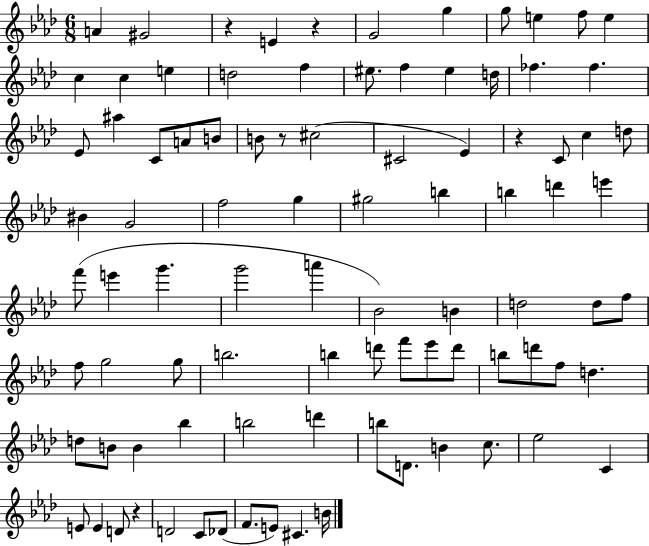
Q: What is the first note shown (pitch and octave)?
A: A4